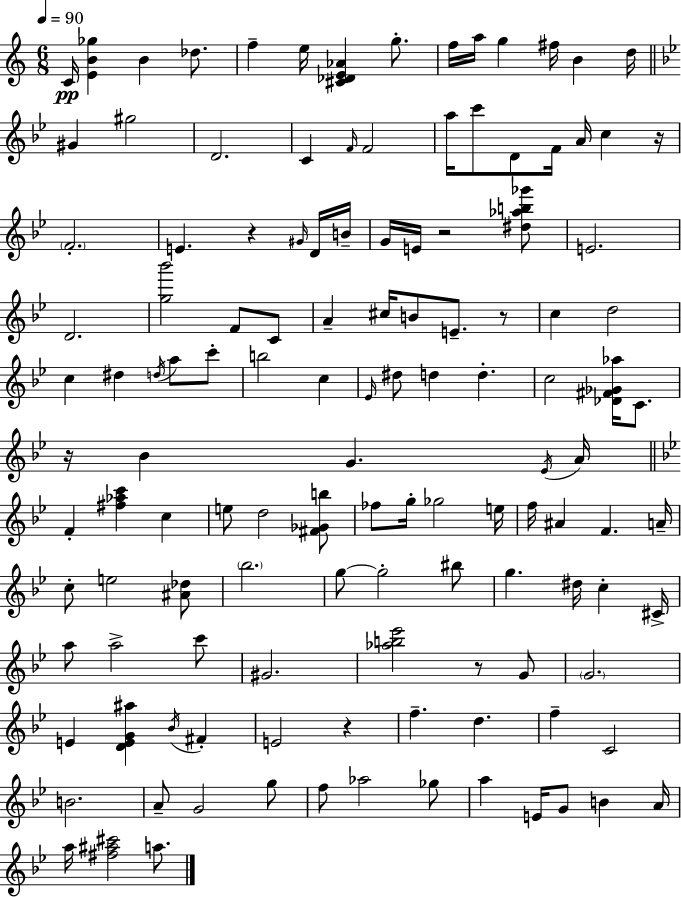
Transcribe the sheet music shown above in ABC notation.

X:1
T:
M:6/8
L:1/8
Q:1/4=90
K:Am
!pp!C/2 [EB_g]2 B2 _d3/2 | !tenuto!f2 e/2 [^C_DE_A]2 .g3/2 | f/2 a/2 g2 ^f/2 B2 d/2 ||
K:Bb
^G2 ^g4 | D6 | C2 {F/2} F4 | a/2 c' D F/2 A/2 c2 z/2 |
.F6 | =E3 z2 {^G/2} D/2 !tenuto!=B/2 | G/2 =E/2 z4 [^d_a=b_g'] | =E6 |
D6 | [gb']4 F C | !tenuto!A2 ^c/2 =B !tenuto!=E3/2 z | c2 d4 |
c2 ^d2 {/=d/2} a .c' | =b4 c2 | {E/2} ^d =d2 .=d3 | c4 [_D^F_G_a]/2 C3/2 |
z/2 B2 G3 {/E/2} A/2 ||
K:Bb
.F2 [^f_ac']2 c2 | =e d4 [^F_G=b] | _f .g/2 _g4 =e/2 | f/2 ^A2 F3 !tenuto!=A/2 |
.c =e4 [^A_d] | b6 | g- .g4 ^b | g3 ^d/2 .c2 !accent!^C/2 |
a !accent!a4 c' | ^G6 | [_a=be']4 z G | G6 |
=E2 [D=EG^a]2 {/B/2} .^F2 | =E4 z2 | !tenuto!f3 d3 | !tenuto!f2 C4 |
=B6 | !tenuto!A G4 g | f _a4 _g | a2 =E/2 G =B2 A/2 |
a/2 [^f^a^c']4 =a3/2 |]